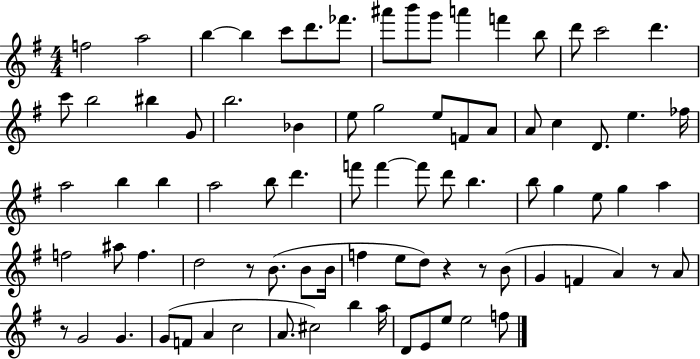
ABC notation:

X:1
T:
M:4/4
L:1/8
K:G
=f4 a4 | b2- b2 c' d'3/2 _f'3/2 | ^a' b' g' =a'2 =f'2 b | d' c'4 d'3 |
c' b4 ^b2 G | b6 _B2 | e g4 e =F A | A c2 D3/2 e3 _f/2 |
a4 b2 b2 | a4 b d'3 | =f' =f'2- =f' d' b3 | b g2 e g2 a2 |
=f4 ^a =f3 | d4 z (B3/2 B B/2 | =f2 e d) z2 z (B | G2 =F2 A2) z A |
z G4 G3 | (G =F A2 c4 | A3/2 ^c4) b2 a/2 | D E e e4 =f |]